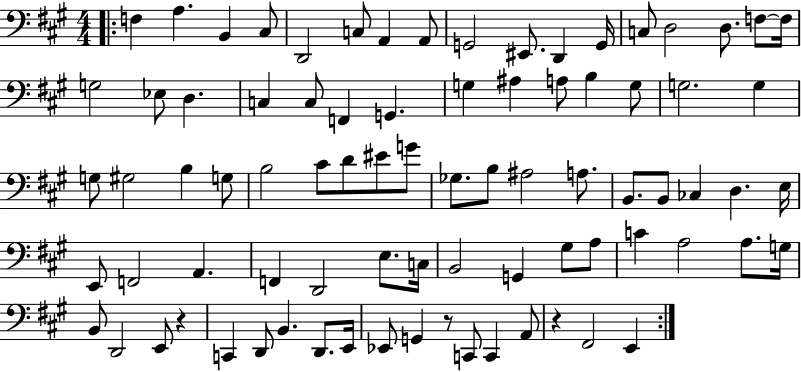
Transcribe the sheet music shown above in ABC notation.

X:1
T:
M:4/4
L:1/8
K:A clef=bass
|: =F,2 A,3 B,,2 C, | D,,4 =C, A,,2 A,, | =G,,4 ^E,,3/2 D,,2 =G,,/2 | =C, D,4 D,3/2 =F,- =F,/2 |
=G,4 _E, D,3 | =C,2 =C, =F,,2 =G,,3 | =G,2 ^A,2 =A, B,2 =G, | =G,6 =G,2 |
=G, ^G,4 B,2 =G, | B,4 C D ^E =G | _G,3/2 B, ^A,4 =A,3/2 | B,,3/2 B,, _C,2 D,3 E,/2 |
E,, =F,,4 A,,3 | =F,,2 D,,4 E,3/2 =C,/2 | B,,4 =G,,2 ^G, A, | =C2 A,4 A,3/2 =G,/2 |
B,, D,,4 E,, z2 | =C,,2 D,, B,,3 D,,3/2 E,,/2 | _E,, =G,,2 z =C,, =C,,2 A,, | z2 F,,4 E,,2 :|